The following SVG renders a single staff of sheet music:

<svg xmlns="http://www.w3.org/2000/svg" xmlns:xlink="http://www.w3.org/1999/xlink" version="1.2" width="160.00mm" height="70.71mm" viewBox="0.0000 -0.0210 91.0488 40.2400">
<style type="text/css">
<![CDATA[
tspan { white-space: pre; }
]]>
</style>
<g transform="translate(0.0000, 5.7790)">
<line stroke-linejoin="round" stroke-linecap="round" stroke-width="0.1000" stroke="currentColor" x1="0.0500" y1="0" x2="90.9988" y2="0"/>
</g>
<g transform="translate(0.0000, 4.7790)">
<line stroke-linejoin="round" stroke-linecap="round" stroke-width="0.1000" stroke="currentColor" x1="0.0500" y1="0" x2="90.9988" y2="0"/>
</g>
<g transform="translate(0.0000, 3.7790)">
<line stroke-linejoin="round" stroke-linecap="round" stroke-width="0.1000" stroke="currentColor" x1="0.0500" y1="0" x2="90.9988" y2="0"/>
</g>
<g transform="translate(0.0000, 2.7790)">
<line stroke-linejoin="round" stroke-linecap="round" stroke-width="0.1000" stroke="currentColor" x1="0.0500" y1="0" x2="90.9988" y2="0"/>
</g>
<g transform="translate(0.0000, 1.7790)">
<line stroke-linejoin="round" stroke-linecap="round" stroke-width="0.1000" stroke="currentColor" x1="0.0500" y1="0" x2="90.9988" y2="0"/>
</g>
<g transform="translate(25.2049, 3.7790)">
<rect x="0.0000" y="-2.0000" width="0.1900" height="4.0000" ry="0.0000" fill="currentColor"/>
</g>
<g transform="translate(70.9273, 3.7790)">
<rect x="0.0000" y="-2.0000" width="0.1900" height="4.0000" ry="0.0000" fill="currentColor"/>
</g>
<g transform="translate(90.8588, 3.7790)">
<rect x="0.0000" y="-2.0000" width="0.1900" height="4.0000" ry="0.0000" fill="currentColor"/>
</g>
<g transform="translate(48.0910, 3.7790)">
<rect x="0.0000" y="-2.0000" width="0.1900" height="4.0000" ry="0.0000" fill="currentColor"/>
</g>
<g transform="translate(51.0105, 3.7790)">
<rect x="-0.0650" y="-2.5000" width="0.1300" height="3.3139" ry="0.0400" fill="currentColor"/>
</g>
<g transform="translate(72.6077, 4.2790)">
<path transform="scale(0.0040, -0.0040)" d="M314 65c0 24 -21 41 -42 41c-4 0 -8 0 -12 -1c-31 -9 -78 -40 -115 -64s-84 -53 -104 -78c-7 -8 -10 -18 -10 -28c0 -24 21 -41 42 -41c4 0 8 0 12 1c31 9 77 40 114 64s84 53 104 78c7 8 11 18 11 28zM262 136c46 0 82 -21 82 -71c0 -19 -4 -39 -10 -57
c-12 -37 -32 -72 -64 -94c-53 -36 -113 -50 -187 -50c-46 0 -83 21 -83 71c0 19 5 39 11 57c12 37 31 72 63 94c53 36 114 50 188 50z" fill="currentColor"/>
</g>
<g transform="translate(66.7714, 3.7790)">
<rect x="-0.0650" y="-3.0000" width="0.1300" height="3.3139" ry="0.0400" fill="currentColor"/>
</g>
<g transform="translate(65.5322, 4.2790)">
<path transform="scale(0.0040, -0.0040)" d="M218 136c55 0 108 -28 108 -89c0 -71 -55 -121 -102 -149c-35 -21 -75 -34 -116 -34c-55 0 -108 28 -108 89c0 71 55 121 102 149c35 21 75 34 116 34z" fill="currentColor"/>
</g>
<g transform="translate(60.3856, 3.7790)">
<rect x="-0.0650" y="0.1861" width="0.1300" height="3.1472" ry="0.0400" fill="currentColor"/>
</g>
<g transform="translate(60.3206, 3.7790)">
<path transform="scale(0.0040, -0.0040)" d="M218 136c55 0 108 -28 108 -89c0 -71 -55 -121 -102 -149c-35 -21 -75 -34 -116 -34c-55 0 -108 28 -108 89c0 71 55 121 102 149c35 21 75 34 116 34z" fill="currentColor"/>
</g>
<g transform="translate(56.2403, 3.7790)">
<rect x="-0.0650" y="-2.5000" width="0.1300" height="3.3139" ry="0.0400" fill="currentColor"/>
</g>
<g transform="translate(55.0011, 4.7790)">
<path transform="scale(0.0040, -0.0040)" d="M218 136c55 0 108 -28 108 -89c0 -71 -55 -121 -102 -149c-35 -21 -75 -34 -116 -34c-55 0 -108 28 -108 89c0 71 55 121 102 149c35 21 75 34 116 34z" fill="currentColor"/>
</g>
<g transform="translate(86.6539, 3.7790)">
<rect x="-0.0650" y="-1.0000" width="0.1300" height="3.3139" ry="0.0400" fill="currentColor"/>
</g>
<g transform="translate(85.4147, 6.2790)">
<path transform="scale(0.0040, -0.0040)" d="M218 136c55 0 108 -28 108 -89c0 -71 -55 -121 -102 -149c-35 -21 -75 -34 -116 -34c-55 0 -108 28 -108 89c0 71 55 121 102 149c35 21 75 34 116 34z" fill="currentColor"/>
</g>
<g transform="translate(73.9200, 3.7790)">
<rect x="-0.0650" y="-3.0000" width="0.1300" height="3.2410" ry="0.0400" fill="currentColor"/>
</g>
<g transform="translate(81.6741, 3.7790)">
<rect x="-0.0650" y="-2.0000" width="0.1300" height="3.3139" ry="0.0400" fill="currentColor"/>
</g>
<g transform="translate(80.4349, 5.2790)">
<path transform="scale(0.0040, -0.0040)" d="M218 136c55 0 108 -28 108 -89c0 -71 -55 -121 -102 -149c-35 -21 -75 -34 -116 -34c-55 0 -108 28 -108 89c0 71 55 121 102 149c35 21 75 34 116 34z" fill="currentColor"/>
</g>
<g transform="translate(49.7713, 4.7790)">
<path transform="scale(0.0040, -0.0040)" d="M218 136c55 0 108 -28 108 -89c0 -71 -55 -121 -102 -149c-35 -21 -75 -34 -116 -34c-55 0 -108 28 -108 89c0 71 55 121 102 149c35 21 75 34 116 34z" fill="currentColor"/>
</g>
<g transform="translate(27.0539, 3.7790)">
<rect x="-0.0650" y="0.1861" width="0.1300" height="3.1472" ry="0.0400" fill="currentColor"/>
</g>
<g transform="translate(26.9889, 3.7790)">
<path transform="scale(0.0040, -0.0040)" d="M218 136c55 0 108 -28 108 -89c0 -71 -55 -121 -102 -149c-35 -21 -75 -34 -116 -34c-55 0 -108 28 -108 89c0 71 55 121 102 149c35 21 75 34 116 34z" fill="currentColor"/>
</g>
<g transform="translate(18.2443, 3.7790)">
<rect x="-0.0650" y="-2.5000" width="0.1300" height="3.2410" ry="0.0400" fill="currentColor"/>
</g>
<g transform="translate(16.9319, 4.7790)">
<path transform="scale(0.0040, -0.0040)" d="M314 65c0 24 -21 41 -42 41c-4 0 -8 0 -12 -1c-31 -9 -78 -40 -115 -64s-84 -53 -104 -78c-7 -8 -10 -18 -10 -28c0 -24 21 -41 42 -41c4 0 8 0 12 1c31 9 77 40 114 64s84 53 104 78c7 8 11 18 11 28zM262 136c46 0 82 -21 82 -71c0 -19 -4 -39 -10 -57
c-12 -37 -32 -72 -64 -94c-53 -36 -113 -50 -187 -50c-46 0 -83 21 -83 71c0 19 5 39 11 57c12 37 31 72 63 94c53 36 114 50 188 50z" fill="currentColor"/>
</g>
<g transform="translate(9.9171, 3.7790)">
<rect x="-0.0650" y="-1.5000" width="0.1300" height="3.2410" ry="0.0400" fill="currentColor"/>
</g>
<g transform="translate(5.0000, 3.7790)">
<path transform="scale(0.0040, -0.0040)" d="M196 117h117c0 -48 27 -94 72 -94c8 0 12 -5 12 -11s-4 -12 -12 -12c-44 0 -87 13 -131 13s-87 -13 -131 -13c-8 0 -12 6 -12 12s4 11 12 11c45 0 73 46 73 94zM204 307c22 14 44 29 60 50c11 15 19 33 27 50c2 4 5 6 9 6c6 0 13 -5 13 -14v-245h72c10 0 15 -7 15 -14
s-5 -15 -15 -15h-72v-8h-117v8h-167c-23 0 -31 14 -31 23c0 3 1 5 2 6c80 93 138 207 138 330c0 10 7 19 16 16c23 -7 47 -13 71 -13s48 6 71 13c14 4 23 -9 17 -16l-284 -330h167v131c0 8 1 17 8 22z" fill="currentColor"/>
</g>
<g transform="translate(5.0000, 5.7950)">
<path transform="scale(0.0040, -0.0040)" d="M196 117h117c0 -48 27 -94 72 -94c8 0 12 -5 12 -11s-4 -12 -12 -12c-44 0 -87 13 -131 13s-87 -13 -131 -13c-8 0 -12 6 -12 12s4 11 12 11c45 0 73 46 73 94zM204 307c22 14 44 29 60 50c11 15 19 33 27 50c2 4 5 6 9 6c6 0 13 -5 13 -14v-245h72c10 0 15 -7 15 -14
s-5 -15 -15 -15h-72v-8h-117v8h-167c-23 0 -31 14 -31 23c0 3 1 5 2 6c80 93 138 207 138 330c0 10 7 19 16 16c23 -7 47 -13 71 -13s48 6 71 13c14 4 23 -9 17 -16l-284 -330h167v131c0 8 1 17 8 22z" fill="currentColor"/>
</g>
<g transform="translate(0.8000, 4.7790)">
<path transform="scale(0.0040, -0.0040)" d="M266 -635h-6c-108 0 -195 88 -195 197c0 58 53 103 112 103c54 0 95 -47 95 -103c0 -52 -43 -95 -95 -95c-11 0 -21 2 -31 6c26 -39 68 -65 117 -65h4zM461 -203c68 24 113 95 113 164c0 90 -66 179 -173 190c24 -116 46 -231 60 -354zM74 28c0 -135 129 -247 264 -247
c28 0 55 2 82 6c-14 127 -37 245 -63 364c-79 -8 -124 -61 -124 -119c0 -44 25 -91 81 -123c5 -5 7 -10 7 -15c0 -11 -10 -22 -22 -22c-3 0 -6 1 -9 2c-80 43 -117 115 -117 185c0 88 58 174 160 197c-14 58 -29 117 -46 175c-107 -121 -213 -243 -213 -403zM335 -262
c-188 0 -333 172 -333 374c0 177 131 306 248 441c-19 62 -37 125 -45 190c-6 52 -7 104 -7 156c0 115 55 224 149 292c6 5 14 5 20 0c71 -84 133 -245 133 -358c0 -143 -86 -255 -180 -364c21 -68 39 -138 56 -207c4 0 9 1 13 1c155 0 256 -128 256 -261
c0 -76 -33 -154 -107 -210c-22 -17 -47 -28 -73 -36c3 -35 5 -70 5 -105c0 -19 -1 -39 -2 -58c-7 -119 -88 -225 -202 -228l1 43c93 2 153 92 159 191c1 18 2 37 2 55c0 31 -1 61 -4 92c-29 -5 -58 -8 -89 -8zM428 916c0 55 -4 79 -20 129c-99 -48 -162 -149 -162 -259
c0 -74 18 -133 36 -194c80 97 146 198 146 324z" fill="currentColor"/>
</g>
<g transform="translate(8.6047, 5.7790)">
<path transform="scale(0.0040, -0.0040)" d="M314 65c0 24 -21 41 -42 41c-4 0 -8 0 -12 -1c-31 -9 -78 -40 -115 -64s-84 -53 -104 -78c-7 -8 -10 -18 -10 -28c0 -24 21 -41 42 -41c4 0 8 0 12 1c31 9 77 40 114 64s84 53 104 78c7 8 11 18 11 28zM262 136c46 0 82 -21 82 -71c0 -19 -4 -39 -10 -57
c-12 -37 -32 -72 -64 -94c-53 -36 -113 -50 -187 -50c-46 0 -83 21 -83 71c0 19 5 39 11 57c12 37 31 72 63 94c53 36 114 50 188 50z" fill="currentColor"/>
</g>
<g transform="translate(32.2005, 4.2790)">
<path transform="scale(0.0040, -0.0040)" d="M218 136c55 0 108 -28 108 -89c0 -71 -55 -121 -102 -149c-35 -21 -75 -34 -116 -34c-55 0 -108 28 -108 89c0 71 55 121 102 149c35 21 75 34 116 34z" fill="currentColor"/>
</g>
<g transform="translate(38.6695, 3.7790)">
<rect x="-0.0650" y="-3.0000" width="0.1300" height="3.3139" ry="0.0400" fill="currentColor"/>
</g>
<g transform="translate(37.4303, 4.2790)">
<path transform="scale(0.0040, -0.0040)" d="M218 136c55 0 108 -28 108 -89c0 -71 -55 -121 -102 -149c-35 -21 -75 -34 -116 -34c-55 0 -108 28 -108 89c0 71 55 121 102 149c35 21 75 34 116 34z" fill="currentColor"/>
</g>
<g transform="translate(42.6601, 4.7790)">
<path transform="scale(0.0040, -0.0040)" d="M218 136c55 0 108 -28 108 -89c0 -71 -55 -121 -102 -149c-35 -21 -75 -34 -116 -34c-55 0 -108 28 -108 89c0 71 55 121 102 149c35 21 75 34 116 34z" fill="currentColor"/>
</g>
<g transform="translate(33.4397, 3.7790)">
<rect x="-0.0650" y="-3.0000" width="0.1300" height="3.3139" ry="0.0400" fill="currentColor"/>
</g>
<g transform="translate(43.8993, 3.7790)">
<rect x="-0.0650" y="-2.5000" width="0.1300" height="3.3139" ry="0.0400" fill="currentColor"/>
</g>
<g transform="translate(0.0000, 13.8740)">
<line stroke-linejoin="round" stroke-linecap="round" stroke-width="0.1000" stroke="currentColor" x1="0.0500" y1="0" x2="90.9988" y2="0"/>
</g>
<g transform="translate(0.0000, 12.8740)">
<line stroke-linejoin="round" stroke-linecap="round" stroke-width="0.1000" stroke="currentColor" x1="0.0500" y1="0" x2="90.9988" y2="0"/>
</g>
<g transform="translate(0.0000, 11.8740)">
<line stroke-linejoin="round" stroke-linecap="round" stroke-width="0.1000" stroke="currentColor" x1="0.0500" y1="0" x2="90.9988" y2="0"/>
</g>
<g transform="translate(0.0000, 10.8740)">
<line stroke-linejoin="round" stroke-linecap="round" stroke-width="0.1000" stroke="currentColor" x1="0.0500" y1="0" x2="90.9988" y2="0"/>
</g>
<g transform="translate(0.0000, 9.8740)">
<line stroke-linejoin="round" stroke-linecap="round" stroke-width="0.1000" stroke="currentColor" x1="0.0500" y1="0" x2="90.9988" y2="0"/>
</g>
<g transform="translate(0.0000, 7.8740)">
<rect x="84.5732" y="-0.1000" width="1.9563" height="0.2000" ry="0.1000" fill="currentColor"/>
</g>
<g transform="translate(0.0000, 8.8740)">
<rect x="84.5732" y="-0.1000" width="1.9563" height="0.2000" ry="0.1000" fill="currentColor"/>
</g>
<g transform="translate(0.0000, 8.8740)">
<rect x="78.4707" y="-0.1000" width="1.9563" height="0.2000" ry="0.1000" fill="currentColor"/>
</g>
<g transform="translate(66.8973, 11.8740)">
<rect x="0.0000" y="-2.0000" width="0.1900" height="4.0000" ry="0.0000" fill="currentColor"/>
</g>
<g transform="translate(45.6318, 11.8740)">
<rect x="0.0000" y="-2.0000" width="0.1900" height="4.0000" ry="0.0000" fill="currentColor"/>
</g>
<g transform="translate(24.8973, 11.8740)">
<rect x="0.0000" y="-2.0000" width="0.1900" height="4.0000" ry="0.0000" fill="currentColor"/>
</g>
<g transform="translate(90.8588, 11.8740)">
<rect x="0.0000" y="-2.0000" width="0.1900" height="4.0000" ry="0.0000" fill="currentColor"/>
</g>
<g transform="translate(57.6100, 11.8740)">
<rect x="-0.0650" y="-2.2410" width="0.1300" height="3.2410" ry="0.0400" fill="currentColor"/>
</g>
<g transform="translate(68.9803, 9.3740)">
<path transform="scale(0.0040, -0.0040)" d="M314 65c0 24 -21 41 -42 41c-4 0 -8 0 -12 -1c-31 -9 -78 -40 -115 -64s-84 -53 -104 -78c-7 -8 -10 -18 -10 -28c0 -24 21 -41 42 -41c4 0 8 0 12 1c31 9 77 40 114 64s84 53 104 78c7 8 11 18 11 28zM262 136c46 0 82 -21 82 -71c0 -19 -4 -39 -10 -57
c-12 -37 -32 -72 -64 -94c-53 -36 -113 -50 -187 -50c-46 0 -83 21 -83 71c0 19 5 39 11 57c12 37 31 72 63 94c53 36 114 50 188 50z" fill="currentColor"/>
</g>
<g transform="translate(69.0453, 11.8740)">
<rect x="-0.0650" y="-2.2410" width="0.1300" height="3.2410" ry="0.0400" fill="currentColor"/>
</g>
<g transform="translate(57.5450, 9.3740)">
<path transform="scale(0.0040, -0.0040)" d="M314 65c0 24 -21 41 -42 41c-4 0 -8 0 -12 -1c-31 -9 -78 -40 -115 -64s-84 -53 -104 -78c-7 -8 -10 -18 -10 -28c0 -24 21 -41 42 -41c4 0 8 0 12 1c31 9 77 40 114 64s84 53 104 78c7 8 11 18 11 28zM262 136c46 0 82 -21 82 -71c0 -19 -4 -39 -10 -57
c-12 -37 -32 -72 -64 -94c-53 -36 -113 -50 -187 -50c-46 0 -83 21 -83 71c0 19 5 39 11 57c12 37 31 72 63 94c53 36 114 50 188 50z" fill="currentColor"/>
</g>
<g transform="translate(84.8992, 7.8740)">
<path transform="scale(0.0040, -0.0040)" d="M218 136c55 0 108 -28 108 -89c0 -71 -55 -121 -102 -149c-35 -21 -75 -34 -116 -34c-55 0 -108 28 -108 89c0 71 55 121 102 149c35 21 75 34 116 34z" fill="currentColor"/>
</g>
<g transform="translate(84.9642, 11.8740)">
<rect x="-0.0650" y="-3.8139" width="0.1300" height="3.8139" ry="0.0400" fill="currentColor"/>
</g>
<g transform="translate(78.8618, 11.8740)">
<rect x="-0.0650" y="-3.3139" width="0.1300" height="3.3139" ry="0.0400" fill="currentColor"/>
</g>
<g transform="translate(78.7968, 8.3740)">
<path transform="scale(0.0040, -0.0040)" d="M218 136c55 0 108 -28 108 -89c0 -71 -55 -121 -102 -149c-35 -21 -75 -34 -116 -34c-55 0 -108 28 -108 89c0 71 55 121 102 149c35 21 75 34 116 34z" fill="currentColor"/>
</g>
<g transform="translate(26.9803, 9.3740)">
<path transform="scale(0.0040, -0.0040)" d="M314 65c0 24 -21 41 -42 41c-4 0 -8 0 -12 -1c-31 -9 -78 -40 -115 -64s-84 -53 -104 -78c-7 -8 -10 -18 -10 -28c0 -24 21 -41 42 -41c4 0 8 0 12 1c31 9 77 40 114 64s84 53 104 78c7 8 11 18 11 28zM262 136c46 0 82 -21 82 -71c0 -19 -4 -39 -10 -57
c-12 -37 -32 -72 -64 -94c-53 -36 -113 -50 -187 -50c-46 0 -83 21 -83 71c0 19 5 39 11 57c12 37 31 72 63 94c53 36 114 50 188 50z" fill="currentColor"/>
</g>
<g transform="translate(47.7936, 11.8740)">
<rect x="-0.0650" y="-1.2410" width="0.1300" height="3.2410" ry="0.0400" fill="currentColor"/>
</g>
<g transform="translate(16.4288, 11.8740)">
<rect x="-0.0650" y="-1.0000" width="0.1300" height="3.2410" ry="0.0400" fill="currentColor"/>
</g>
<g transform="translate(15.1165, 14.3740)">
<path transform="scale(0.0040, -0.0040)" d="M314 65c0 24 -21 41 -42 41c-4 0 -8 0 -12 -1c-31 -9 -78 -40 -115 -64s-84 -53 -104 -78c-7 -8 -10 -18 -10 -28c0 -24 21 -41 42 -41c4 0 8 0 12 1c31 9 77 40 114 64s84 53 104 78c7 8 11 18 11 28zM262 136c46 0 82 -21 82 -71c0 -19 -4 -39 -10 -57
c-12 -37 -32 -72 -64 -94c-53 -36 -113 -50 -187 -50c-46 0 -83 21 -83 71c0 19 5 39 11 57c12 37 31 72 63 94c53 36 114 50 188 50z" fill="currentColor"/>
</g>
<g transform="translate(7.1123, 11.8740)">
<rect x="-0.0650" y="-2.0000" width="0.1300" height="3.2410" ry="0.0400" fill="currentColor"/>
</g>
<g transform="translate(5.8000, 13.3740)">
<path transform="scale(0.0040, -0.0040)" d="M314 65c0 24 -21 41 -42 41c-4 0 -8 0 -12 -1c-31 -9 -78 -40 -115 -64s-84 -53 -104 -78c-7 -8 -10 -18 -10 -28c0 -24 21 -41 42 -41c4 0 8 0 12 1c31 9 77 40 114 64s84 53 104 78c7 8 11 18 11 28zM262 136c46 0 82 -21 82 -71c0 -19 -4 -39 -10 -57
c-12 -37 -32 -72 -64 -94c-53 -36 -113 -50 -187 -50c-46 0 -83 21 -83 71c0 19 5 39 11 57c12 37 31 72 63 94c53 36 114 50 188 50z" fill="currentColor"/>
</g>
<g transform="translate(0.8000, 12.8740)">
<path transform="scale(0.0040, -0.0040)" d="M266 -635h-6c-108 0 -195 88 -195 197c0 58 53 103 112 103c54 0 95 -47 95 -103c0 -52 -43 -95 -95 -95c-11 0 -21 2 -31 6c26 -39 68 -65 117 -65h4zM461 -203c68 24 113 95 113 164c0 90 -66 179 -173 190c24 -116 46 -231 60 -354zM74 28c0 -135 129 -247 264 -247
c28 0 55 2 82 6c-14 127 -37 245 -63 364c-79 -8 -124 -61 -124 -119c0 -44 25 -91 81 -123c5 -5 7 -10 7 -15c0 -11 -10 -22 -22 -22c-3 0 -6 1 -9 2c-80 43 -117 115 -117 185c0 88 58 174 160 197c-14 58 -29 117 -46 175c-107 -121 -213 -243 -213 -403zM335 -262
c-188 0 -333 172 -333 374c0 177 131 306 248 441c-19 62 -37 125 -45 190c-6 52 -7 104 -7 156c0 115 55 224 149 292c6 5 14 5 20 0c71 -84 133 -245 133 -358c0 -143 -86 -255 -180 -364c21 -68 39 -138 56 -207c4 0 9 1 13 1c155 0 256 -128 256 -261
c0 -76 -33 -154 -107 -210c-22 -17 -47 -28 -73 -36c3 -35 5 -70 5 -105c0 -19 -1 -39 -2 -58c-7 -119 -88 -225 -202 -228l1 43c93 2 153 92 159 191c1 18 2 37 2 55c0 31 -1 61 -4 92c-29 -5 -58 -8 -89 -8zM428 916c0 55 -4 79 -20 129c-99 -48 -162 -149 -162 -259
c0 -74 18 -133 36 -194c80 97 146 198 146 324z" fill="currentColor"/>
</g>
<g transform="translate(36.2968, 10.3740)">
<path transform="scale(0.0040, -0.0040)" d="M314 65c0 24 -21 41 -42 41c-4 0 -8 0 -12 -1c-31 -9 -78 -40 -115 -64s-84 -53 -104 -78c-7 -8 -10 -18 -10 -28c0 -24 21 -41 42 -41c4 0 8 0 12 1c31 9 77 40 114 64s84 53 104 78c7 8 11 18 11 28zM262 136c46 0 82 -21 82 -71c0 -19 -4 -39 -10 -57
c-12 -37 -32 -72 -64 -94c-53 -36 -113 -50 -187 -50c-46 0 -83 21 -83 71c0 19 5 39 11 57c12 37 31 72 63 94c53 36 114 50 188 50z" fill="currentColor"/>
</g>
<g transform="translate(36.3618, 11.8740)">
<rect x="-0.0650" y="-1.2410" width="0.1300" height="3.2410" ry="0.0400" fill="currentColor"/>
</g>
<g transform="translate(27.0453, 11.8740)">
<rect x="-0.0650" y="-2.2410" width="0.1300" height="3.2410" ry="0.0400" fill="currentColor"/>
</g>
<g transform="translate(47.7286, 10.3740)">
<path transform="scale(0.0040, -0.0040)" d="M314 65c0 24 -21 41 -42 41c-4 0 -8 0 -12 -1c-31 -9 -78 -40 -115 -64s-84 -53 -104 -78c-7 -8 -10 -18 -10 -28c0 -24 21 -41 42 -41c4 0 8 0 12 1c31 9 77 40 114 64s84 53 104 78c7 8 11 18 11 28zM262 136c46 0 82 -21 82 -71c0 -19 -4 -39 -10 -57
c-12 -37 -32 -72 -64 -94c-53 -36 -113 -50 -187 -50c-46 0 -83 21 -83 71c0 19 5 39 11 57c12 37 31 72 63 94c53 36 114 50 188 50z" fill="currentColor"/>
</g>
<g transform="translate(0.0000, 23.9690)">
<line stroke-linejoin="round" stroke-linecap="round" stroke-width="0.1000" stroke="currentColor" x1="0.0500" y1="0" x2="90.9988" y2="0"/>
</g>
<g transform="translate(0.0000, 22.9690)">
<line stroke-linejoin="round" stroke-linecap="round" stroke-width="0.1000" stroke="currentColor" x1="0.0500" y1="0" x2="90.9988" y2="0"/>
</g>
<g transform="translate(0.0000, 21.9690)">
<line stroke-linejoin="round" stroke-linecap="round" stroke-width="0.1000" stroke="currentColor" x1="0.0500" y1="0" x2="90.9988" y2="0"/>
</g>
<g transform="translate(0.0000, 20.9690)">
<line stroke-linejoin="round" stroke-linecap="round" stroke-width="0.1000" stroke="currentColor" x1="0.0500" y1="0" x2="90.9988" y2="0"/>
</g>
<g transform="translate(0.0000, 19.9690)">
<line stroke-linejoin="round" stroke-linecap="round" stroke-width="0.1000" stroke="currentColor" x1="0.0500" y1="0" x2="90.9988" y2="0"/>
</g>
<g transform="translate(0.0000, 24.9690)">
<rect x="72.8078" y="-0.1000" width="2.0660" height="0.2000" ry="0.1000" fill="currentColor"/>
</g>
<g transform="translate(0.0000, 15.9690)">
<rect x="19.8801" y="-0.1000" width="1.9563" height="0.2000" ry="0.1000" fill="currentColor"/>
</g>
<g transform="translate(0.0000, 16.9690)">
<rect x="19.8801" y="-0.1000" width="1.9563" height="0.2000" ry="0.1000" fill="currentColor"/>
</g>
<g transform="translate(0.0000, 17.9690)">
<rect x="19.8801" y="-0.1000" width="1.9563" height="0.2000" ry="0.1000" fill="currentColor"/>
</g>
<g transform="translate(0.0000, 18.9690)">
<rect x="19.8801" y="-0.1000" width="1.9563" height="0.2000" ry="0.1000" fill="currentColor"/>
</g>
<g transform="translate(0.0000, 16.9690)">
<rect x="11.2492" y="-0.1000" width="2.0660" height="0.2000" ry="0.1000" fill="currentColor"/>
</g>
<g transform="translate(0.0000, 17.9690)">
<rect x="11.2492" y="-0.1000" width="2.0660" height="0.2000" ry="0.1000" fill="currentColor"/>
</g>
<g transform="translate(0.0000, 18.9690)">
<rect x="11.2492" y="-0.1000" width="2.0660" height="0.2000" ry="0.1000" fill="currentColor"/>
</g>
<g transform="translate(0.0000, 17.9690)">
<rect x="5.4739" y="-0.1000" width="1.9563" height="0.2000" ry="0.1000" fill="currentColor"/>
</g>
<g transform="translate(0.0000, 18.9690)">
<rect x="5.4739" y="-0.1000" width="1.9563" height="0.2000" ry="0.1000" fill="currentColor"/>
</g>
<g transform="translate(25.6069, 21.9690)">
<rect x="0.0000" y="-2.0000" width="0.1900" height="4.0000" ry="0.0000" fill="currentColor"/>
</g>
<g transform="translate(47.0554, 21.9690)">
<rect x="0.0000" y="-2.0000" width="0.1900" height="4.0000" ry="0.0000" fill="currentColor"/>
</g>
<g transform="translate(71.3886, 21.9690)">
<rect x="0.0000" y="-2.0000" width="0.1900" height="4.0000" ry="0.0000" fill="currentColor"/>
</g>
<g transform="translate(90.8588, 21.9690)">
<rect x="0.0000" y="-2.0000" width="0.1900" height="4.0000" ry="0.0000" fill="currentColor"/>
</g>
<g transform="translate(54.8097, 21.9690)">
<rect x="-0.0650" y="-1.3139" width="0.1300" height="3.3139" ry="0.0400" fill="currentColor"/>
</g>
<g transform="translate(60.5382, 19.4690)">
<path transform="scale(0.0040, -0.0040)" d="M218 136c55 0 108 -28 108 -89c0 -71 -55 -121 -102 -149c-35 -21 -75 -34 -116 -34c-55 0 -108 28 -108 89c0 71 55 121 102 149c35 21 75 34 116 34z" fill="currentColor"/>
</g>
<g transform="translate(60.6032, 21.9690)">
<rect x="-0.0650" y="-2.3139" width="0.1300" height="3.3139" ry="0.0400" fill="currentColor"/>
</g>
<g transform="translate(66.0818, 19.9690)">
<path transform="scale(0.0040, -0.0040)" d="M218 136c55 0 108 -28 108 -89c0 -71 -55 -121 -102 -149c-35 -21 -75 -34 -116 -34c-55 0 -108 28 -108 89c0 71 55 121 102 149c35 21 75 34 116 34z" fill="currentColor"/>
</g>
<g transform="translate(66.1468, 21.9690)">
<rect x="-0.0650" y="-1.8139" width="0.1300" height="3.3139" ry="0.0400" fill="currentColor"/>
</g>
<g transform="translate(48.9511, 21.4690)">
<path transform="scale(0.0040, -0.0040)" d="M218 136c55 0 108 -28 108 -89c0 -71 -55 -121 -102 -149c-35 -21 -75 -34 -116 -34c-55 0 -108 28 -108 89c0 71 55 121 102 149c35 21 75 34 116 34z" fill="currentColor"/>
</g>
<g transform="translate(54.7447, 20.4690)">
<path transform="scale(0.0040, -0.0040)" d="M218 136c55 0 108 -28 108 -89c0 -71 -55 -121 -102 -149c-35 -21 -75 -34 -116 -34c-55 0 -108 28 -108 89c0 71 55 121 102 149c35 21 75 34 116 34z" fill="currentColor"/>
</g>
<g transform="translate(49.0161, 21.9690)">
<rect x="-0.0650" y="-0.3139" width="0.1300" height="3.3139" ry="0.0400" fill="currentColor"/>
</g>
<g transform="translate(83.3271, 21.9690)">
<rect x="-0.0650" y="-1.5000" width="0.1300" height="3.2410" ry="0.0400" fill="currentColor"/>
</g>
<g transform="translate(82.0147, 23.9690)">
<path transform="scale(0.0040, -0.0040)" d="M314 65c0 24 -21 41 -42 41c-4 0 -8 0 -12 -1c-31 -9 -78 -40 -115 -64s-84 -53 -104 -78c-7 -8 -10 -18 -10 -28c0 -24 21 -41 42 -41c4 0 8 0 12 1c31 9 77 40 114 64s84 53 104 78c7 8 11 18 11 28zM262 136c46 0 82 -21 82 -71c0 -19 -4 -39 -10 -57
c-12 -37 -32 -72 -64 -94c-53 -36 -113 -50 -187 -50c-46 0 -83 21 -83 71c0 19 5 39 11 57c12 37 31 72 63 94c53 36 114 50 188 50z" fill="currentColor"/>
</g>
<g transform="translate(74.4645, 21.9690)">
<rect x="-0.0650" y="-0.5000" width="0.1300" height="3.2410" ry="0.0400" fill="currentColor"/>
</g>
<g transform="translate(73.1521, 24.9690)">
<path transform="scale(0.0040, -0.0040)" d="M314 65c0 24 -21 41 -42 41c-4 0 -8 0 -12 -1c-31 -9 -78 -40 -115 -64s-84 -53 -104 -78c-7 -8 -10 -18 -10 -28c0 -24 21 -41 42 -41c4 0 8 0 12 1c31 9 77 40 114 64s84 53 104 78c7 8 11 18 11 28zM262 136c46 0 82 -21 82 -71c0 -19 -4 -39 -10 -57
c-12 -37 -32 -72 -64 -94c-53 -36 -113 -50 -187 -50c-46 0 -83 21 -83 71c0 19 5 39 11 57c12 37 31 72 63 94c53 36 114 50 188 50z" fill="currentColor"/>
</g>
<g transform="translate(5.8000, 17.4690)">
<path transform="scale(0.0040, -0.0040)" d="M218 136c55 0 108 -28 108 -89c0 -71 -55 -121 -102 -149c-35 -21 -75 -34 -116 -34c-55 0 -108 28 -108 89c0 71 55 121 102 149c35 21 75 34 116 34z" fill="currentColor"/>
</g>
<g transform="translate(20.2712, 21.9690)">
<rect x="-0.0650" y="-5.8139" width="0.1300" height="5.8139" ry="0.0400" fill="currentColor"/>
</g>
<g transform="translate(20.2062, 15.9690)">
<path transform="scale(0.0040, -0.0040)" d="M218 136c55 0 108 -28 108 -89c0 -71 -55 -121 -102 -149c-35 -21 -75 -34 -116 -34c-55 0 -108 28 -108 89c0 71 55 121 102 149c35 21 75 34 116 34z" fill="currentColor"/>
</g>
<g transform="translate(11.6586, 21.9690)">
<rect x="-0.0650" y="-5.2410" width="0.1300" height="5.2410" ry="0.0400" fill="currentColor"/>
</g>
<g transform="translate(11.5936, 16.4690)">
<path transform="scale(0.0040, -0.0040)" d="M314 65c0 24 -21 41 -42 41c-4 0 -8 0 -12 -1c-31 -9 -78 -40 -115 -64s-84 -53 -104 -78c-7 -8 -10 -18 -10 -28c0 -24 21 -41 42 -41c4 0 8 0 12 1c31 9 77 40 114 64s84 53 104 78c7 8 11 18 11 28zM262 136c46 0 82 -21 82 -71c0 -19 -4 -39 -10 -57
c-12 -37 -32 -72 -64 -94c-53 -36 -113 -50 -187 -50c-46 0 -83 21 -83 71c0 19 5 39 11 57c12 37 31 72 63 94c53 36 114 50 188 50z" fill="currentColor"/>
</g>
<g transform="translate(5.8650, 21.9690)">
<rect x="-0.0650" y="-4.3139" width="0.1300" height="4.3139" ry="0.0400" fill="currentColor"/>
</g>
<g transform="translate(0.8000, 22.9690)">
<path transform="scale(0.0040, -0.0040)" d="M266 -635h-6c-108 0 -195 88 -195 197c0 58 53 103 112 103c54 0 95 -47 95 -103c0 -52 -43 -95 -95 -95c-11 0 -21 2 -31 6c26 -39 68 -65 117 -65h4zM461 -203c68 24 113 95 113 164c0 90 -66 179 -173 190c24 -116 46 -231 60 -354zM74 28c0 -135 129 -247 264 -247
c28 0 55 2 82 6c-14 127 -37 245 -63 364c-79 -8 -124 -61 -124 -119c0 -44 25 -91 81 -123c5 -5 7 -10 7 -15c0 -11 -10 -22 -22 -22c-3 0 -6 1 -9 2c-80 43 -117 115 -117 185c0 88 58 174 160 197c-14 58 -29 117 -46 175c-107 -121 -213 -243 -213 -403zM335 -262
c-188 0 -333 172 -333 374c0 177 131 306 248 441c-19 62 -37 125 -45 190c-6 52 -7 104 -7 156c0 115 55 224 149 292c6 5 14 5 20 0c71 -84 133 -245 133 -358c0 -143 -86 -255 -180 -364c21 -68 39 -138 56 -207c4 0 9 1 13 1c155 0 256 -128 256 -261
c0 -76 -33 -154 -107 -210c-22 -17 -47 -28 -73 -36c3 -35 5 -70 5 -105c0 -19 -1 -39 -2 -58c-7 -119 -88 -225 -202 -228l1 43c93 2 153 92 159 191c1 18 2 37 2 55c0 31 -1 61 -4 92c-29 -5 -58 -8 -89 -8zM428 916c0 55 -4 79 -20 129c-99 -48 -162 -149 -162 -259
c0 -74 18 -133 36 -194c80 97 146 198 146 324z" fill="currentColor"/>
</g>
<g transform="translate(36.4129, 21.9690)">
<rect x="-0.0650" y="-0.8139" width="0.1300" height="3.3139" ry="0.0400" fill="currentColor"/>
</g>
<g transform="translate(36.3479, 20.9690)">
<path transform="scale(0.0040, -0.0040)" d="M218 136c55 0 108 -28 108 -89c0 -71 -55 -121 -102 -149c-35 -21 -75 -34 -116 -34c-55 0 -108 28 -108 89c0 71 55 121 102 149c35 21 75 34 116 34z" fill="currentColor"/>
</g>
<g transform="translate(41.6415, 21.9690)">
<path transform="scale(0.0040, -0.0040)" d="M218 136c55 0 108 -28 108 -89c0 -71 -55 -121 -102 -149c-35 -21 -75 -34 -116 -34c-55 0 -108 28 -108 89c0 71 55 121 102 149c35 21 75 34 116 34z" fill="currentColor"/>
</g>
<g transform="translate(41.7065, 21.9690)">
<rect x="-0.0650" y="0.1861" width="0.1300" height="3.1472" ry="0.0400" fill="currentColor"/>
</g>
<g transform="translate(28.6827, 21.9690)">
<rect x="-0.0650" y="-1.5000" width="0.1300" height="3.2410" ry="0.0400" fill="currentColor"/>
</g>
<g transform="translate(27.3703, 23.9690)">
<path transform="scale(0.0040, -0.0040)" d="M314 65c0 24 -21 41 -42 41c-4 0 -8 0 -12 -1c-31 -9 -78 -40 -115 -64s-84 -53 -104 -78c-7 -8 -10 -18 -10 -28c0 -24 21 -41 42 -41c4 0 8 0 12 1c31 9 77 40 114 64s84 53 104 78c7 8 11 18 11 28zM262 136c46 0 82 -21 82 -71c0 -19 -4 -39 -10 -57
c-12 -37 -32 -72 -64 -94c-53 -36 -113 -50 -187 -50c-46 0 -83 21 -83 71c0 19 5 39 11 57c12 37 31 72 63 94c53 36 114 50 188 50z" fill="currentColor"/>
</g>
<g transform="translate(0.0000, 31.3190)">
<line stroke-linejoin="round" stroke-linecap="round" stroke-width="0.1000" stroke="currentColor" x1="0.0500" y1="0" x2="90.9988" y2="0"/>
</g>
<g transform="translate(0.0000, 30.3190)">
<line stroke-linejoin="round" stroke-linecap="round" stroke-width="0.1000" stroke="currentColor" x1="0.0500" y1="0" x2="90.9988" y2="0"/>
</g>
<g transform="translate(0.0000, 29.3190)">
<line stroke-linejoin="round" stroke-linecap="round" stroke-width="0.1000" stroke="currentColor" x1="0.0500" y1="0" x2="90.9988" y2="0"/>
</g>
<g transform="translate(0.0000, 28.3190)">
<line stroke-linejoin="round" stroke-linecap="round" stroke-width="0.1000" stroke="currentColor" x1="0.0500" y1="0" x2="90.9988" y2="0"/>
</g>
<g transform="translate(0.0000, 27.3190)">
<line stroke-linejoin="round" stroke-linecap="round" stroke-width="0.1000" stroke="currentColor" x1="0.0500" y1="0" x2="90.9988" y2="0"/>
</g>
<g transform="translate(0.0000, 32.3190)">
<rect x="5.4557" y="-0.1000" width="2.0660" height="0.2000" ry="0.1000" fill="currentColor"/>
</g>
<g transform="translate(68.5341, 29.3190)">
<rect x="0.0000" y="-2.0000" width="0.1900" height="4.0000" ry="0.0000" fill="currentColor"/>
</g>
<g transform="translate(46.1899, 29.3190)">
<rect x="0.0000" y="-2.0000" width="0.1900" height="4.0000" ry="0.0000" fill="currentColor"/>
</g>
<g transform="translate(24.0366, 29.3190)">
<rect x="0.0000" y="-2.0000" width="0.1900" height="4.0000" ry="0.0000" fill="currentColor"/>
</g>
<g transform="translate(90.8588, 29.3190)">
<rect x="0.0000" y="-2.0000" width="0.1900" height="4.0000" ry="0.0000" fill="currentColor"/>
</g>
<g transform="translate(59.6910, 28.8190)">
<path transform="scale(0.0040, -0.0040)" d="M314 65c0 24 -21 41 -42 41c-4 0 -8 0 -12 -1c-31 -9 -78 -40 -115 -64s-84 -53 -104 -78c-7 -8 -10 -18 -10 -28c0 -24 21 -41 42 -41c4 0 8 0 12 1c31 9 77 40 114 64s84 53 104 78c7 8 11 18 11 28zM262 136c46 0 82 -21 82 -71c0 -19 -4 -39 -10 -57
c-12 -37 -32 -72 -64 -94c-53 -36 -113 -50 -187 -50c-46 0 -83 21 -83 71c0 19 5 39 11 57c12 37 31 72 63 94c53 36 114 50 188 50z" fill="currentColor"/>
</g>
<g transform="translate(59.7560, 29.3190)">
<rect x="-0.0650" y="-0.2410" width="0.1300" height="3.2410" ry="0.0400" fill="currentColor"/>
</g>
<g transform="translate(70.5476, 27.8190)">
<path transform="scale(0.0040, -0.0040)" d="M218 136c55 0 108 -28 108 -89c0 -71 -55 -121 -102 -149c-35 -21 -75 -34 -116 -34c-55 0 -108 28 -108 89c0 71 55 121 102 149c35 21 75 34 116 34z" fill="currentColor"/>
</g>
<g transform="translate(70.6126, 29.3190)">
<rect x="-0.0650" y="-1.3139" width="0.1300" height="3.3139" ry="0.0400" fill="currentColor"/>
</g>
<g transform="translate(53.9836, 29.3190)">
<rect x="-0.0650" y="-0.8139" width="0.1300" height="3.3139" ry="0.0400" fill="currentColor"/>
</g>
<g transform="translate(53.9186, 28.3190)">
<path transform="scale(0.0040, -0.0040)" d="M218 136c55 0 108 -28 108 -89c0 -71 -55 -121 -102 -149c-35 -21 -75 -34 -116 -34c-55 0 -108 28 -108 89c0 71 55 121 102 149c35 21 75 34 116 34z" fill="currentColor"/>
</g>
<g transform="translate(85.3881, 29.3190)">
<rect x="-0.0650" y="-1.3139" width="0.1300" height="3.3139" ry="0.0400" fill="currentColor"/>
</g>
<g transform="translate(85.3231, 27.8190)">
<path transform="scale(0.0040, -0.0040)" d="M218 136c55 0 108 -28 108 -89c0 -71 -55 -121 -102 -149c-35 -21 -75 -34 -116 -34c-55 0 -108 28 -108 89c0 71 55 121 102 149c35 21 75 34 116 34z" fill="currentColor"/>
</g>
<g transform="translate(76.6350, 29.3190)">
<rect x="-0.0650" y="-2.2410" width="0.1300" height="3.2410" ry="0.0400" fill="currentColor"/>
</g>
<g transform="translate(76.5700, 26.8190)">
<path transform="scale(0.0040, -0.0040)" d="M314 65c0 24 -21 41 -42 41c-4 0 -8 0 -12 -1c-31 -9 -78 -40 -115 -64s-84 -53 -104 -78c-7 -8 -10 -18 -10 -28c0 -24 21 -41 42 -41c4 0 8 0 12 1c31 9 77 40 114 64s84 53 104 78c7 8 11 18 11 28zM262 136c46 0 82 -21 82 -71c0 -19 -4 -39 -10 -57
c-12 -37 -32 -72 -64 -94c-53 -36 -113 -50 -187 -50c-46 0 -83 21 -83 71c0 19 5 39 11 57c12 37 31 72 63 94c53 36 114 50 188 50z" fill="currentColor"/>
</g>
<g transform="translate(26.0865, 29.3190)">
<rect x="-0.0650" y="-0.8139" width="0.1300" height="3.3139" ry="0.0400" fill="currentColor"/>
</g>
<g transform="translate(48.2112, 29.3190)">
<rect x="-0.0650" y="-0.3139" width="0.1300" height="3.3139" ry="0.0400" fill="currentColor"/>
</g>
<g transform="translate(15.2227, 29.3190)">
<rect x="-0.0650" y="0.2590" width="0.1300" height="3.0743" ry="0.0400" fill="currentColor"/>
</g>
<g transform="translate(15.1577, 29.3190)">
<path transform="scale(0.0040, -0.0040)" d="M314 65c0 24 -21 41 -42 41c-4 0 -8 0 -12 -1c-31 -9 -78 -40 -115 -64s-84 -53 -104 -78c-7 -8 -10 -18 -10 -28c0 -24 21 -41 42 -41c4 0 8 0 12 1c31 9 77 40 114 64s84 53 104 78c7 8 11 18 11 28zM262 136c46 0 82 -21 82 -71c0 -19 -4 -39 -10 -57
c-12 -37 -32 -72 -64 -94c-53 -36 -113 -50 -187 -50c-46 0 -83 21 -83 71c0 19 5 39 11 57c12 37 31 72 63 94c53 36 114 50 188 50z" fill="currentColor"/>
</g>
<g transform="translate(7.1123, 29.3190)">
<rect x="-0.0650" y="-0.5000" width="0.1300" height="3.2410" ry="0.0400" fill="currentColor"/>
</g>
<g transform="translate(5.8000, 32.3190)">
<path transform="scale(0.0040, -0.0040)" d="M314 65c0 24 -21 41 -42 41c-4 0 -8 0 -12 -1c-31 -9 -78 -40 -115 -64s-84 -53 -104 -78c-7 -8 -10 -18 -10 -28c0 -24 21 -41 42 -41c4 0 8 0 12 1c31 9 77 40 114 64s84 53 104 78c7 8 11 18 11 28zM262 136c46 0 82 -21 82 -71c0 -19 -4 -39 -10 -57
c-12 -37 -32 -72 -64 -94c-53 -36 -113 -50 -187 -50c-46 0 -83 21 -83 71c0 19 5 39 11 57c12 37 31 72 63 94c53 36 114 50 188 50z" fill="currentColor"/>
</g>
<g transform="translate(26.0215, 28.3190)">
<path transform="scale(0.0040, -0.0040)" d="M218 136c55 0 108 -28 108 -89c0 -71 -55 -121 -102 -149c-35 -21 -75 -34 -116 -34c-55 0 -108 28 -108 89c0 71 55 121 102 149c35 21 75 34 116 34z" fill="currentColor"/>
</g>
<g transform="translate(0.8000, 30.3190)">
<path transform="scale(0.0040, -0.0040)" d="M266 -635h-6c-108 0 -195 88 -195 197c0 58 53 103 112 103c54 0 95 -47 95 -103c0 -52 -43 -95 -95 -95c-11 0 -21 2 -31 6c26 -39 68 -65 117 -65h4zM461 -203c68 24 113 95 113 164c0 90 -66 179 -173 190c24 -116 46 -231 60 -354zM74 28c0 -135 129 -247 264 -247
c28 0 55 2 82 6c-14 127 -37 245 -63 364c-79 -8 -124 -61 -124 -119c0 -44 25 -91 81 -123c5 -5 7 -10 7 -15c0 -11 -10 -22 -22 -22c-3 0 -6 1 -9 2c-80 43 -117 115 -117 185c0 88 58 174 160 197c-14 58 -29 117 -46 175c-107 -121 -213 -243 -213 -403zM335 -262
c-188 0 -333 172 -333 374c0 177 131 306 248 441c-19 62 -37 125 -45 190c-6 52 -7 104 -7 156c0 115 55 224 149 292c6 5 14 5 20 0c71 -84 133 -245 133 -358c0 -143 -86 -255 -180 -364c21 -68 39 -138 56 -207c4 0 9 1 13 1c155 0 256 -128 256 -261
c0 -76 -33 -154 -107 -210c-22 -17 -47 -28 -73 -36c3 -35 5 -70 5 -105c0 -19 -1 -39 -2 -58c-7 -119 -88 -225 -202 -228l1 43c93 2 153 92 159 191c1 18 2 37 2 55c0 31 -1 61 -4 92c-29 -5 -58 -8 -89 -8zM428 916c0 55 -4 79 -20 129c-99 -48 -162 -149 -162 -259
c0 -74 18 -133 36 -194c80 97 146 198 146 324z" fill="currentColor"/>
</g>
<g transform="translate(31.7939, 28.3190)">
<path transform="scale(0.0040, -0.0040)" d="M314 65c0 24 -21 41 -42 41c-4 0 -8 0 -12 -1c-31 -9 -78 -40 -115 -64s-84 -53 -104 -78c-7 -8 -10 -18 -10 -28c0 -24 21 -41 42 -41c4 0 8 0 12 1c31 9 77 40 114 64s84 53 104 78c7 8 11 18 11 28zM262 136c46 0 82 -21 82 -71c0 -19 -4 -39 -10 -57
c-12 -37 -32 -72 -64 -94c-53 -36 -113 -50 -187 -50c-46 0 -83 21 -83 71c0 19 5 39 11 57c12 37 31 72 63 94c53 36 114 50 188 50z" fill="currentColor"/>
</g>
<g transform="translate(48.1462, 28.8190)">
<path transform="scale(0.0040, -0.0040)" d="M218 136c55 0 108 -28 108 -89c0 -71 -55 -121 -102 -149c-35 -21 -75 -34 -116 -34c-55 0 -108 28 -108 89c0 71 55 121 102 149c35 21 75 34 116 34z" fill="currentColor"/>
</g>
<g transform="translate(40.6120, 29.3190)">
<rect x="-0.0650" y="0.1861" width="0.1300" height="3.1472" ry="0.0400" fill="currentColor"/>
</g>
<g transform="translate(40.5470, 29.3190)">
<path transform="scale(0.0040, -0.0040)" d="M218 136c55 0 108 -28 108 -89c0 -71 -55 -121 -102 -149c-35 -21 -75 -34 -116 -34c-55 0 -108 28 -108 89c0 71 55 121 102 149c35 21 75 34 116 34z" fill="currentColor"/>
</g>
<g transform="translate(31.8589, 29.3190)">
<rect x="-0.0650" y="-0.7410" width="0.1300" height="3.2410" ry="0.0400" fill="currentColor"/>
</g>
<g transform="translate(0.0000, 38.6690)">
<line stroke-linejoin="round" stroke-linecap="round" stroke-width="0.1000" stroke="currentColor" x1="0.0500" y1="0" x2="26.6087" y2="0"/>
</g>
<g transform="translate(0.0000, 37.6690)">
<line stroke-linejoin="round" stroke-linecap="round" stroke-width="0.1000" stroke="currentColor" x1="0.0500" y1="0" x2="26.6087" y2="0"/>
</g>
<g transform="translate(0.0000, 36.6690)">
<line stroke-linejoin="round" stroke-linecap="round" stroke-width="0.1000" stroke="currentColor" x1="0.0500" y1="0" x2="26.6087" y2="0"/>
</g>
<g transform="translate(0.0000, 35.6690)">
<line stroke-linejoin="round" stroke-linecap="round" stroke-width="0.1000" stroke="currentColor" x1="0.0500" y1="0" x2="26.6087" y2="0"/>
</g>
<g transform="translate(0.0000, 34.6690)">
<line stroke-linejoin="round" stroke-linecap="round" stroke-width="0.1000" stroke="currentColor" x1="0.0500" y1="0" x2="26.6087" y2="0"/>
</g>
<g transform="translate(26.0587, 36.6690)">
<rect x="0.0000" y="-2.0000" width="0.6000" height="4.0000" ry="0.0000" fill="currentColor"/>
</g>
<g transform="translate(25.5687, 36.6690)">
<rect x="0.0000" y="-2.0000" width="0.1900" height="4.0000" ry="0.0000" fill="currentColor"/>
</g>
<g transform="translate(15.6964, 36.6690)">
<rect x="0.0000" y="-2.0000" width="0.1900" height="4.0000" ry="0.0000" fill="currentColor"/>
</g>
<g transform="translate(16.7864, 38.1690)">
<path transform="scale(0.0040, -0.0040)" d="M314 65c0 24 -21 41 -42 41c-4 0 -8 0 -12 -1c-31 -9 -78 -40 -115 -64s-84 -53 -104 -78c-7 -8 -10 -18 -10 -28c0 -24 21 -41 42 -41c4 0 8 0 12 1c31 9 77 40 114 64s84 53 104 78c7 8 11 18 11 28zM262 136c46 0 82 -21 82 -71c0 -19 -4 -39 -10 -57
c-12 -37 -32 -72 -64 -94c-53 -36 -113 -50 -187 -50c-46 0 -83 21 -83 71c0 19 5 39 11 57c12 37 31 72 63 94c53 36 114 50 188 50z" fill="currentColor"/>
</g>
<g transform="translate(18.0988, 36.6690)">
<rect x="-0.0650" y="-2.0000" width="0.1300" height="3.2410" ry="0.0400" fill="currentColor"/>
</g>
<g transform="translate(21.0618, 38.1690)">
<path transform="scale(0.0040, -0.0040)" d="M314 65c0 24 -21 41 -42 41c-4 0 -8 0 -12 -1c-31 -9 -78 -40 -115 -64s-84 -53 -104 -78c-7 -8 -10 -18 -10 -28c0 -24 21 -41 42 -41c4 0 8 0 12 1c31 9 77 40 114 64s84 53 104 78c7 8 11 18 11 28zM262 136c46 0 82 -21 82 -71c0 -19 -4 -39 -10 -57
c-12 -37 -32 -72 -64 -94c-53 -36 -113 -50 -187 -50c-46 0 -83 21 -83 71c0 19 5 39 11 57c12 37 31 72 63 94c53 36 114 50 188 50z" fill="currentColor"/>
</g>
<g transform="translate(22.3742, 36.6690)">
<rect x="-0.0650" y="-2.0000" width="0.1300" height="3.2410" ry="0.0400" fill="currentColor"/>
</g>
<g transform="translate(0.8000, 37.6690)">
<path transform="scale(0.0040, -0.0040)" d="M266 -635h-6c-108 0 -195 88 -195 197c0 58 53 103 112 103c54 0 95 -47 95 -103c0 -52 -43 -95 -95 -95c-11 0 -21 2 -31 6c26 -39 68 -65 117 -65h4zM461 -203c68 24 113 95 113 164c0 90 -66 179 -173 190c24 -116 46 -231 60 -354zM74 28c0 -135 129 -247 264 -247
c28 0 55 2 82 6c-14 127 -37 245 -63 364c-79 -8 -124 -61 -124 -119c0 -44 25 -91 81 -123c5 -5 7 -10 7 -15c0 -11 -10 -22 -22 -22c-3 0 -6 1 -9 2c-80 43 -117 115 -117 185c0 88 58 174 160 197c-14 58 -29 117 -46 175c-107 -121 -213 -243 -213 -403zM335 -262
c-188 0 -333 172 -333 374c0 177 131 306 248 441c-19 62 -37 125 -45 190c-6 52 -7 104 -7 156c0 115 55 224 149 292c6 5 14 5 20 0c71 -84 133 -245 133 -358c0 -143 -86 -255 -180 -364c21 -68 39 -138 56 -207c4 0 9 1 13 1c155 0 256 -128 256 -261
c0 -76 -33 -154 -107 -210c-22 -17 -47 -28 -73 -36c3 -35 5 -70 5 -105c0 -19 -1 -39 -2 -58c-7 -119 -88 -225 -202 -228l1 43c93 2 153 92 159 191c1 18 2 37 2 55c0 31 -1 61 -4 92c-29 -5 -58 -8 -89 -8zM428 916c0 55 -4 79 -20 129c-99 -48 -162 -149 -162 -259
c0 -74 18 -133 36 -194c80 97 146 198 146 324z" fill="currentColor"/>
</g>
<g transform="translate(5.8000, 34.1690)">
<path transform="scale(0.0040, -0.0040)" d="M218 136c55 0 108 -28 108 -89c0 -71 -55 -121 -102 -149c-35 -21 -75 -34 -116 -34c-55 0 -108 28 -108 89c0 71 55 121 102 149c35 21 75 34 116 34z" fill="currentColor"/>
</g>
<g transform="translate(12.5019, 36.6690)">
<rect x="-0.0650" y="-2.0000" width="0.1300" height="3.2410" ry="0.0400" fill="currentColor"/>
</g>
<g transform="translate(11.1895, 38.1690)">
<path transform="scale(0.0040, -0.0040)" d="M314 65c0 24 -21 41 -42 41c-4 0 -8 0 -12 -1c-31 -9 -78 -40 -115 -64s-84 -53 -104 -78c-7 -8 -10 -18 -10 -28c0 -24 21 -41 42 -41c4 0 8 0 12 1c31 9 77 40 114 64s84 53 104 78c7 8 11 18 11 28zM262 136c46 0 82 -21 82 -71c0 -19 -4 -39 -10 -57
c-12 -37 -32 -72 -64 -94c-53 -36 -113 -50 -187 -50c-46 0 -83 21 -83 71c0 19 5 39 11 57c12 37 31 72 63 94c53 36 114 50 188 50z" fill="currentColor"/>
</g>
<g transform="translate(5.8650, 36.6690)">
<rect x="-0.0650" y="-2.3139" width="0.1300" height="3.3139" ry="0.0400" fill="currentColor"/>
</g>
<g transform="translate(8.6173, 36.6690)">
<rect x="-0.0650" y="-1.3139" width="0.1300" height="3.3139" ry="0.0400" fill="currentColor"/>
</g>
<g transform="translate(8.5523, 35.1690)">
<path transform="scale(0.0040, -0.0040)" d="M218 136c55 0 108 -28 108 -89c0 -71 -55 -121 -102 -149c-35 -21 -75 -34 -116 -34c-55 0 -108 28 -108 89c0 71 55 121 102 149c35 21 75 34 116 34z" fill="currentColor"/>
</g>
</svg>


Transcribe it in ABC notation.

X:1
T:
M:4/4
L:1/8
K:C
E4 G4 | B2 A2 A2 G2 | G2 G2 B2 A2 | A4 F2 D2 |
F4 D4 | g4 e4 | e4 g4 | g4 b2 c'2 |
d'2 f'4 g'2 | E4 d2 B2 | c2 e2 g2 f2 | C4 E4 |
C4 B4 | d2 d4 B2 | c2 d2 c4 | e2 g4 e2 |
g2 e2 F4 | F4 F4 |]